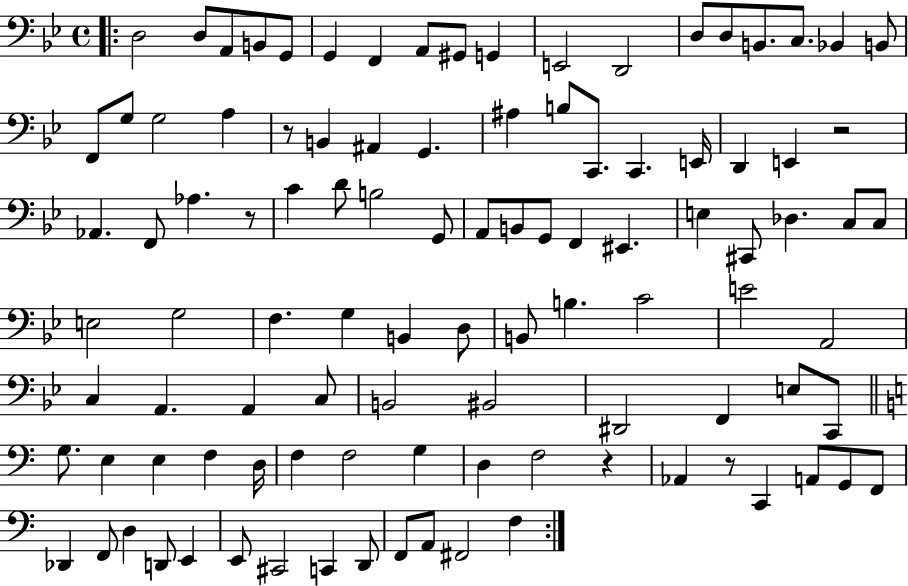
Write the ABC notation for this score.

X:1
T:
M:C
L:1/8
K:Bb clef=bass
|: D,4 D, A,, =B,, G,, | G,,2 F,,2 A,, ^G,, =G,,2 | =E,,4 D,,4 | D, D, =B,,3/2 C,3/2 _B,,2 =B,, |
F,, G, G,4 A,2 | z =B,,2 ^A,,2 G,,3 | ^A,2 =B, C,,3/2 C,,3 =E,,/2 | D,,2 =E,,2 z4 |
_A,,3 F,, _A,3 z | C2 D =B,4 G,, | A,, =B,, G,, F,,2 ^E,,3 | =E,2 ^C,, _D,3 =C, =C, |
=E,4 G,4 | F,3 G,2 =B,,2 D, | =B,, =B,3 C4 | =E4 A,,4 |
C,2 A,,3 A,,2 C, | =B,,4 ^B,,4 | ^D,,4 F,,2 =E, C,, ||
K:Am clef=bass
G,3/2 E,2 E,2 F,2 D,/2 | F,2 F,4 G,2 | D,2 F,4 z2 | _A,,2 z C,,2 =A,, G,, F,, |
_D,,2 F,, =D,2 =D,, E,,2 | E,, ^C,,4 =C,,2 D,, | F,, A,, ^F,,4 =F,2 :|